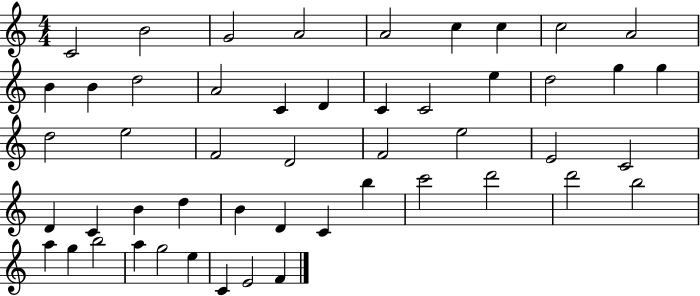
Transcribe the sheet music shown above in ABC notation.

X:1
T:
M:4/4
L:1/8
K:C
C4 B4 | G4 A4 | A4 c2 c2 | c4 A4 |
B2 B2 d4 | A4 C2 D2 | C2 C4 e2 | d4 g2 g2 |
d4 e4 | F4 D4 | F4 e4 | E4 C4 |
D2 C2 B2 d2 | B2 D2 C2 b2 | c'4 d'4 | d'4 b4 |
a2 g2 b4 | a2 g4 e2 | C2 E4 F2 |]